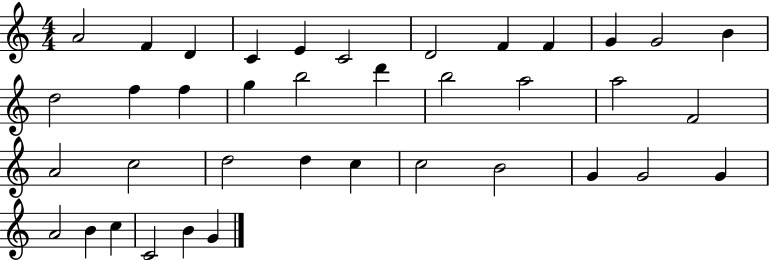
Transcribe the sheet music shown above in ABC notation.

X:1
T:
M:4/4
L:1/8
K:C
A4 F2 D2 | C2 E2 C4 | D4 F2 F2 | G2 G4 B2 |
d4 f2 f2 | g2 b4 d'2 | b4 a4 | a4 F4 |
A4 c4 | d4 d2 c2 | c4 B4 | G2 G4 G2 |
A4 B2 c2 | C4 B2 G2 |]